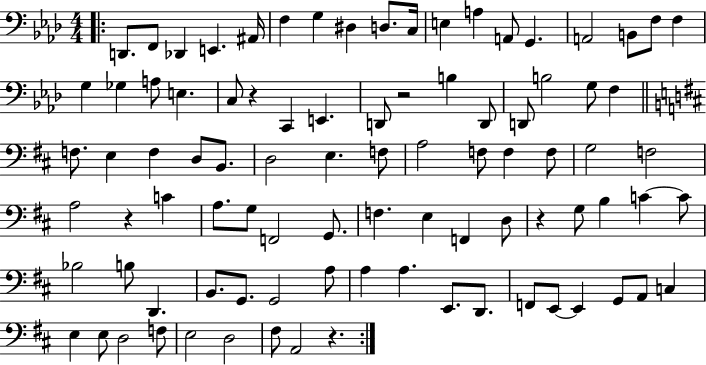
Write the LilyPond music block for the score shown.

{
  \clef bass
  \numericTimeSignature
  \time 4/4
  \key aes \major
  \repeat volta 2 { \bar ".|:" d,8. f,8 des,4 e,4. ais,16 | f4 g4 dis4 d8. c16 | e4 a4 a,8 g,4. | a,2 b,8 f8 f4 | \break g4 ges4 a8 e4. | c8 r4 c,4 e,4. | d,8 r2 b4 d,8 | d,8 b2 g8 f4 | \break \bar "||" \break \key d \major f8. e4 f4 d8 b,8. | d2 e4. f8 | a2 f8 f4 f8 | g2 f2 | \break a2 r4 c'4 | a8. g8 f,2 g,8. | f4. e4 f,4 d8 | r4 g8 b4 c'4~ c'8 | \break bes2 b8 d,4. | b,8. g,8. g,2 a8 | a4 a4. e,8. d,8. | f,8 e,8~ e,4 g,8 a,8 c4 | \break e4 e8 d2 f8 | e2 d2 | fis8 a,2 r4. | }
}